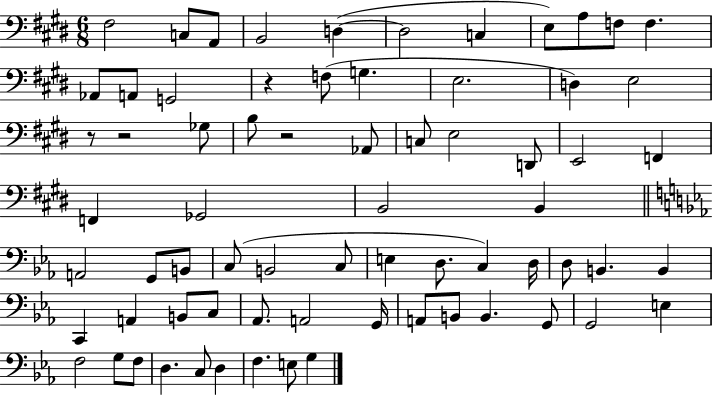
F#3/h C3/e A2/e B2/h D3/q D3/h C3/q E3/e A3/e F3/e F3/q. Ab2/e A2/e G2/h R/q F3/e G3/q. E3/h. D3/q E3/h R/e R/h Gb3/e B3/e R/h Ab2/e C3/e E3/h D2/e E2/h F2/q F2/q Gb2/h B2/h B2/q A2/h G2/e B2/e C3/e B2/h C3/e E3/q D3/e. C3/q D3/s D3/e B2/q. B2/q C2/q A2/q B2/e C3/e Ab2/e. A2/h G2/s A2/e B2/e B2/q. G2/e G2/h E3/q F3/h G3/e F3/e D3/q. C3/e D3/q F3/q. E3/e G3/q